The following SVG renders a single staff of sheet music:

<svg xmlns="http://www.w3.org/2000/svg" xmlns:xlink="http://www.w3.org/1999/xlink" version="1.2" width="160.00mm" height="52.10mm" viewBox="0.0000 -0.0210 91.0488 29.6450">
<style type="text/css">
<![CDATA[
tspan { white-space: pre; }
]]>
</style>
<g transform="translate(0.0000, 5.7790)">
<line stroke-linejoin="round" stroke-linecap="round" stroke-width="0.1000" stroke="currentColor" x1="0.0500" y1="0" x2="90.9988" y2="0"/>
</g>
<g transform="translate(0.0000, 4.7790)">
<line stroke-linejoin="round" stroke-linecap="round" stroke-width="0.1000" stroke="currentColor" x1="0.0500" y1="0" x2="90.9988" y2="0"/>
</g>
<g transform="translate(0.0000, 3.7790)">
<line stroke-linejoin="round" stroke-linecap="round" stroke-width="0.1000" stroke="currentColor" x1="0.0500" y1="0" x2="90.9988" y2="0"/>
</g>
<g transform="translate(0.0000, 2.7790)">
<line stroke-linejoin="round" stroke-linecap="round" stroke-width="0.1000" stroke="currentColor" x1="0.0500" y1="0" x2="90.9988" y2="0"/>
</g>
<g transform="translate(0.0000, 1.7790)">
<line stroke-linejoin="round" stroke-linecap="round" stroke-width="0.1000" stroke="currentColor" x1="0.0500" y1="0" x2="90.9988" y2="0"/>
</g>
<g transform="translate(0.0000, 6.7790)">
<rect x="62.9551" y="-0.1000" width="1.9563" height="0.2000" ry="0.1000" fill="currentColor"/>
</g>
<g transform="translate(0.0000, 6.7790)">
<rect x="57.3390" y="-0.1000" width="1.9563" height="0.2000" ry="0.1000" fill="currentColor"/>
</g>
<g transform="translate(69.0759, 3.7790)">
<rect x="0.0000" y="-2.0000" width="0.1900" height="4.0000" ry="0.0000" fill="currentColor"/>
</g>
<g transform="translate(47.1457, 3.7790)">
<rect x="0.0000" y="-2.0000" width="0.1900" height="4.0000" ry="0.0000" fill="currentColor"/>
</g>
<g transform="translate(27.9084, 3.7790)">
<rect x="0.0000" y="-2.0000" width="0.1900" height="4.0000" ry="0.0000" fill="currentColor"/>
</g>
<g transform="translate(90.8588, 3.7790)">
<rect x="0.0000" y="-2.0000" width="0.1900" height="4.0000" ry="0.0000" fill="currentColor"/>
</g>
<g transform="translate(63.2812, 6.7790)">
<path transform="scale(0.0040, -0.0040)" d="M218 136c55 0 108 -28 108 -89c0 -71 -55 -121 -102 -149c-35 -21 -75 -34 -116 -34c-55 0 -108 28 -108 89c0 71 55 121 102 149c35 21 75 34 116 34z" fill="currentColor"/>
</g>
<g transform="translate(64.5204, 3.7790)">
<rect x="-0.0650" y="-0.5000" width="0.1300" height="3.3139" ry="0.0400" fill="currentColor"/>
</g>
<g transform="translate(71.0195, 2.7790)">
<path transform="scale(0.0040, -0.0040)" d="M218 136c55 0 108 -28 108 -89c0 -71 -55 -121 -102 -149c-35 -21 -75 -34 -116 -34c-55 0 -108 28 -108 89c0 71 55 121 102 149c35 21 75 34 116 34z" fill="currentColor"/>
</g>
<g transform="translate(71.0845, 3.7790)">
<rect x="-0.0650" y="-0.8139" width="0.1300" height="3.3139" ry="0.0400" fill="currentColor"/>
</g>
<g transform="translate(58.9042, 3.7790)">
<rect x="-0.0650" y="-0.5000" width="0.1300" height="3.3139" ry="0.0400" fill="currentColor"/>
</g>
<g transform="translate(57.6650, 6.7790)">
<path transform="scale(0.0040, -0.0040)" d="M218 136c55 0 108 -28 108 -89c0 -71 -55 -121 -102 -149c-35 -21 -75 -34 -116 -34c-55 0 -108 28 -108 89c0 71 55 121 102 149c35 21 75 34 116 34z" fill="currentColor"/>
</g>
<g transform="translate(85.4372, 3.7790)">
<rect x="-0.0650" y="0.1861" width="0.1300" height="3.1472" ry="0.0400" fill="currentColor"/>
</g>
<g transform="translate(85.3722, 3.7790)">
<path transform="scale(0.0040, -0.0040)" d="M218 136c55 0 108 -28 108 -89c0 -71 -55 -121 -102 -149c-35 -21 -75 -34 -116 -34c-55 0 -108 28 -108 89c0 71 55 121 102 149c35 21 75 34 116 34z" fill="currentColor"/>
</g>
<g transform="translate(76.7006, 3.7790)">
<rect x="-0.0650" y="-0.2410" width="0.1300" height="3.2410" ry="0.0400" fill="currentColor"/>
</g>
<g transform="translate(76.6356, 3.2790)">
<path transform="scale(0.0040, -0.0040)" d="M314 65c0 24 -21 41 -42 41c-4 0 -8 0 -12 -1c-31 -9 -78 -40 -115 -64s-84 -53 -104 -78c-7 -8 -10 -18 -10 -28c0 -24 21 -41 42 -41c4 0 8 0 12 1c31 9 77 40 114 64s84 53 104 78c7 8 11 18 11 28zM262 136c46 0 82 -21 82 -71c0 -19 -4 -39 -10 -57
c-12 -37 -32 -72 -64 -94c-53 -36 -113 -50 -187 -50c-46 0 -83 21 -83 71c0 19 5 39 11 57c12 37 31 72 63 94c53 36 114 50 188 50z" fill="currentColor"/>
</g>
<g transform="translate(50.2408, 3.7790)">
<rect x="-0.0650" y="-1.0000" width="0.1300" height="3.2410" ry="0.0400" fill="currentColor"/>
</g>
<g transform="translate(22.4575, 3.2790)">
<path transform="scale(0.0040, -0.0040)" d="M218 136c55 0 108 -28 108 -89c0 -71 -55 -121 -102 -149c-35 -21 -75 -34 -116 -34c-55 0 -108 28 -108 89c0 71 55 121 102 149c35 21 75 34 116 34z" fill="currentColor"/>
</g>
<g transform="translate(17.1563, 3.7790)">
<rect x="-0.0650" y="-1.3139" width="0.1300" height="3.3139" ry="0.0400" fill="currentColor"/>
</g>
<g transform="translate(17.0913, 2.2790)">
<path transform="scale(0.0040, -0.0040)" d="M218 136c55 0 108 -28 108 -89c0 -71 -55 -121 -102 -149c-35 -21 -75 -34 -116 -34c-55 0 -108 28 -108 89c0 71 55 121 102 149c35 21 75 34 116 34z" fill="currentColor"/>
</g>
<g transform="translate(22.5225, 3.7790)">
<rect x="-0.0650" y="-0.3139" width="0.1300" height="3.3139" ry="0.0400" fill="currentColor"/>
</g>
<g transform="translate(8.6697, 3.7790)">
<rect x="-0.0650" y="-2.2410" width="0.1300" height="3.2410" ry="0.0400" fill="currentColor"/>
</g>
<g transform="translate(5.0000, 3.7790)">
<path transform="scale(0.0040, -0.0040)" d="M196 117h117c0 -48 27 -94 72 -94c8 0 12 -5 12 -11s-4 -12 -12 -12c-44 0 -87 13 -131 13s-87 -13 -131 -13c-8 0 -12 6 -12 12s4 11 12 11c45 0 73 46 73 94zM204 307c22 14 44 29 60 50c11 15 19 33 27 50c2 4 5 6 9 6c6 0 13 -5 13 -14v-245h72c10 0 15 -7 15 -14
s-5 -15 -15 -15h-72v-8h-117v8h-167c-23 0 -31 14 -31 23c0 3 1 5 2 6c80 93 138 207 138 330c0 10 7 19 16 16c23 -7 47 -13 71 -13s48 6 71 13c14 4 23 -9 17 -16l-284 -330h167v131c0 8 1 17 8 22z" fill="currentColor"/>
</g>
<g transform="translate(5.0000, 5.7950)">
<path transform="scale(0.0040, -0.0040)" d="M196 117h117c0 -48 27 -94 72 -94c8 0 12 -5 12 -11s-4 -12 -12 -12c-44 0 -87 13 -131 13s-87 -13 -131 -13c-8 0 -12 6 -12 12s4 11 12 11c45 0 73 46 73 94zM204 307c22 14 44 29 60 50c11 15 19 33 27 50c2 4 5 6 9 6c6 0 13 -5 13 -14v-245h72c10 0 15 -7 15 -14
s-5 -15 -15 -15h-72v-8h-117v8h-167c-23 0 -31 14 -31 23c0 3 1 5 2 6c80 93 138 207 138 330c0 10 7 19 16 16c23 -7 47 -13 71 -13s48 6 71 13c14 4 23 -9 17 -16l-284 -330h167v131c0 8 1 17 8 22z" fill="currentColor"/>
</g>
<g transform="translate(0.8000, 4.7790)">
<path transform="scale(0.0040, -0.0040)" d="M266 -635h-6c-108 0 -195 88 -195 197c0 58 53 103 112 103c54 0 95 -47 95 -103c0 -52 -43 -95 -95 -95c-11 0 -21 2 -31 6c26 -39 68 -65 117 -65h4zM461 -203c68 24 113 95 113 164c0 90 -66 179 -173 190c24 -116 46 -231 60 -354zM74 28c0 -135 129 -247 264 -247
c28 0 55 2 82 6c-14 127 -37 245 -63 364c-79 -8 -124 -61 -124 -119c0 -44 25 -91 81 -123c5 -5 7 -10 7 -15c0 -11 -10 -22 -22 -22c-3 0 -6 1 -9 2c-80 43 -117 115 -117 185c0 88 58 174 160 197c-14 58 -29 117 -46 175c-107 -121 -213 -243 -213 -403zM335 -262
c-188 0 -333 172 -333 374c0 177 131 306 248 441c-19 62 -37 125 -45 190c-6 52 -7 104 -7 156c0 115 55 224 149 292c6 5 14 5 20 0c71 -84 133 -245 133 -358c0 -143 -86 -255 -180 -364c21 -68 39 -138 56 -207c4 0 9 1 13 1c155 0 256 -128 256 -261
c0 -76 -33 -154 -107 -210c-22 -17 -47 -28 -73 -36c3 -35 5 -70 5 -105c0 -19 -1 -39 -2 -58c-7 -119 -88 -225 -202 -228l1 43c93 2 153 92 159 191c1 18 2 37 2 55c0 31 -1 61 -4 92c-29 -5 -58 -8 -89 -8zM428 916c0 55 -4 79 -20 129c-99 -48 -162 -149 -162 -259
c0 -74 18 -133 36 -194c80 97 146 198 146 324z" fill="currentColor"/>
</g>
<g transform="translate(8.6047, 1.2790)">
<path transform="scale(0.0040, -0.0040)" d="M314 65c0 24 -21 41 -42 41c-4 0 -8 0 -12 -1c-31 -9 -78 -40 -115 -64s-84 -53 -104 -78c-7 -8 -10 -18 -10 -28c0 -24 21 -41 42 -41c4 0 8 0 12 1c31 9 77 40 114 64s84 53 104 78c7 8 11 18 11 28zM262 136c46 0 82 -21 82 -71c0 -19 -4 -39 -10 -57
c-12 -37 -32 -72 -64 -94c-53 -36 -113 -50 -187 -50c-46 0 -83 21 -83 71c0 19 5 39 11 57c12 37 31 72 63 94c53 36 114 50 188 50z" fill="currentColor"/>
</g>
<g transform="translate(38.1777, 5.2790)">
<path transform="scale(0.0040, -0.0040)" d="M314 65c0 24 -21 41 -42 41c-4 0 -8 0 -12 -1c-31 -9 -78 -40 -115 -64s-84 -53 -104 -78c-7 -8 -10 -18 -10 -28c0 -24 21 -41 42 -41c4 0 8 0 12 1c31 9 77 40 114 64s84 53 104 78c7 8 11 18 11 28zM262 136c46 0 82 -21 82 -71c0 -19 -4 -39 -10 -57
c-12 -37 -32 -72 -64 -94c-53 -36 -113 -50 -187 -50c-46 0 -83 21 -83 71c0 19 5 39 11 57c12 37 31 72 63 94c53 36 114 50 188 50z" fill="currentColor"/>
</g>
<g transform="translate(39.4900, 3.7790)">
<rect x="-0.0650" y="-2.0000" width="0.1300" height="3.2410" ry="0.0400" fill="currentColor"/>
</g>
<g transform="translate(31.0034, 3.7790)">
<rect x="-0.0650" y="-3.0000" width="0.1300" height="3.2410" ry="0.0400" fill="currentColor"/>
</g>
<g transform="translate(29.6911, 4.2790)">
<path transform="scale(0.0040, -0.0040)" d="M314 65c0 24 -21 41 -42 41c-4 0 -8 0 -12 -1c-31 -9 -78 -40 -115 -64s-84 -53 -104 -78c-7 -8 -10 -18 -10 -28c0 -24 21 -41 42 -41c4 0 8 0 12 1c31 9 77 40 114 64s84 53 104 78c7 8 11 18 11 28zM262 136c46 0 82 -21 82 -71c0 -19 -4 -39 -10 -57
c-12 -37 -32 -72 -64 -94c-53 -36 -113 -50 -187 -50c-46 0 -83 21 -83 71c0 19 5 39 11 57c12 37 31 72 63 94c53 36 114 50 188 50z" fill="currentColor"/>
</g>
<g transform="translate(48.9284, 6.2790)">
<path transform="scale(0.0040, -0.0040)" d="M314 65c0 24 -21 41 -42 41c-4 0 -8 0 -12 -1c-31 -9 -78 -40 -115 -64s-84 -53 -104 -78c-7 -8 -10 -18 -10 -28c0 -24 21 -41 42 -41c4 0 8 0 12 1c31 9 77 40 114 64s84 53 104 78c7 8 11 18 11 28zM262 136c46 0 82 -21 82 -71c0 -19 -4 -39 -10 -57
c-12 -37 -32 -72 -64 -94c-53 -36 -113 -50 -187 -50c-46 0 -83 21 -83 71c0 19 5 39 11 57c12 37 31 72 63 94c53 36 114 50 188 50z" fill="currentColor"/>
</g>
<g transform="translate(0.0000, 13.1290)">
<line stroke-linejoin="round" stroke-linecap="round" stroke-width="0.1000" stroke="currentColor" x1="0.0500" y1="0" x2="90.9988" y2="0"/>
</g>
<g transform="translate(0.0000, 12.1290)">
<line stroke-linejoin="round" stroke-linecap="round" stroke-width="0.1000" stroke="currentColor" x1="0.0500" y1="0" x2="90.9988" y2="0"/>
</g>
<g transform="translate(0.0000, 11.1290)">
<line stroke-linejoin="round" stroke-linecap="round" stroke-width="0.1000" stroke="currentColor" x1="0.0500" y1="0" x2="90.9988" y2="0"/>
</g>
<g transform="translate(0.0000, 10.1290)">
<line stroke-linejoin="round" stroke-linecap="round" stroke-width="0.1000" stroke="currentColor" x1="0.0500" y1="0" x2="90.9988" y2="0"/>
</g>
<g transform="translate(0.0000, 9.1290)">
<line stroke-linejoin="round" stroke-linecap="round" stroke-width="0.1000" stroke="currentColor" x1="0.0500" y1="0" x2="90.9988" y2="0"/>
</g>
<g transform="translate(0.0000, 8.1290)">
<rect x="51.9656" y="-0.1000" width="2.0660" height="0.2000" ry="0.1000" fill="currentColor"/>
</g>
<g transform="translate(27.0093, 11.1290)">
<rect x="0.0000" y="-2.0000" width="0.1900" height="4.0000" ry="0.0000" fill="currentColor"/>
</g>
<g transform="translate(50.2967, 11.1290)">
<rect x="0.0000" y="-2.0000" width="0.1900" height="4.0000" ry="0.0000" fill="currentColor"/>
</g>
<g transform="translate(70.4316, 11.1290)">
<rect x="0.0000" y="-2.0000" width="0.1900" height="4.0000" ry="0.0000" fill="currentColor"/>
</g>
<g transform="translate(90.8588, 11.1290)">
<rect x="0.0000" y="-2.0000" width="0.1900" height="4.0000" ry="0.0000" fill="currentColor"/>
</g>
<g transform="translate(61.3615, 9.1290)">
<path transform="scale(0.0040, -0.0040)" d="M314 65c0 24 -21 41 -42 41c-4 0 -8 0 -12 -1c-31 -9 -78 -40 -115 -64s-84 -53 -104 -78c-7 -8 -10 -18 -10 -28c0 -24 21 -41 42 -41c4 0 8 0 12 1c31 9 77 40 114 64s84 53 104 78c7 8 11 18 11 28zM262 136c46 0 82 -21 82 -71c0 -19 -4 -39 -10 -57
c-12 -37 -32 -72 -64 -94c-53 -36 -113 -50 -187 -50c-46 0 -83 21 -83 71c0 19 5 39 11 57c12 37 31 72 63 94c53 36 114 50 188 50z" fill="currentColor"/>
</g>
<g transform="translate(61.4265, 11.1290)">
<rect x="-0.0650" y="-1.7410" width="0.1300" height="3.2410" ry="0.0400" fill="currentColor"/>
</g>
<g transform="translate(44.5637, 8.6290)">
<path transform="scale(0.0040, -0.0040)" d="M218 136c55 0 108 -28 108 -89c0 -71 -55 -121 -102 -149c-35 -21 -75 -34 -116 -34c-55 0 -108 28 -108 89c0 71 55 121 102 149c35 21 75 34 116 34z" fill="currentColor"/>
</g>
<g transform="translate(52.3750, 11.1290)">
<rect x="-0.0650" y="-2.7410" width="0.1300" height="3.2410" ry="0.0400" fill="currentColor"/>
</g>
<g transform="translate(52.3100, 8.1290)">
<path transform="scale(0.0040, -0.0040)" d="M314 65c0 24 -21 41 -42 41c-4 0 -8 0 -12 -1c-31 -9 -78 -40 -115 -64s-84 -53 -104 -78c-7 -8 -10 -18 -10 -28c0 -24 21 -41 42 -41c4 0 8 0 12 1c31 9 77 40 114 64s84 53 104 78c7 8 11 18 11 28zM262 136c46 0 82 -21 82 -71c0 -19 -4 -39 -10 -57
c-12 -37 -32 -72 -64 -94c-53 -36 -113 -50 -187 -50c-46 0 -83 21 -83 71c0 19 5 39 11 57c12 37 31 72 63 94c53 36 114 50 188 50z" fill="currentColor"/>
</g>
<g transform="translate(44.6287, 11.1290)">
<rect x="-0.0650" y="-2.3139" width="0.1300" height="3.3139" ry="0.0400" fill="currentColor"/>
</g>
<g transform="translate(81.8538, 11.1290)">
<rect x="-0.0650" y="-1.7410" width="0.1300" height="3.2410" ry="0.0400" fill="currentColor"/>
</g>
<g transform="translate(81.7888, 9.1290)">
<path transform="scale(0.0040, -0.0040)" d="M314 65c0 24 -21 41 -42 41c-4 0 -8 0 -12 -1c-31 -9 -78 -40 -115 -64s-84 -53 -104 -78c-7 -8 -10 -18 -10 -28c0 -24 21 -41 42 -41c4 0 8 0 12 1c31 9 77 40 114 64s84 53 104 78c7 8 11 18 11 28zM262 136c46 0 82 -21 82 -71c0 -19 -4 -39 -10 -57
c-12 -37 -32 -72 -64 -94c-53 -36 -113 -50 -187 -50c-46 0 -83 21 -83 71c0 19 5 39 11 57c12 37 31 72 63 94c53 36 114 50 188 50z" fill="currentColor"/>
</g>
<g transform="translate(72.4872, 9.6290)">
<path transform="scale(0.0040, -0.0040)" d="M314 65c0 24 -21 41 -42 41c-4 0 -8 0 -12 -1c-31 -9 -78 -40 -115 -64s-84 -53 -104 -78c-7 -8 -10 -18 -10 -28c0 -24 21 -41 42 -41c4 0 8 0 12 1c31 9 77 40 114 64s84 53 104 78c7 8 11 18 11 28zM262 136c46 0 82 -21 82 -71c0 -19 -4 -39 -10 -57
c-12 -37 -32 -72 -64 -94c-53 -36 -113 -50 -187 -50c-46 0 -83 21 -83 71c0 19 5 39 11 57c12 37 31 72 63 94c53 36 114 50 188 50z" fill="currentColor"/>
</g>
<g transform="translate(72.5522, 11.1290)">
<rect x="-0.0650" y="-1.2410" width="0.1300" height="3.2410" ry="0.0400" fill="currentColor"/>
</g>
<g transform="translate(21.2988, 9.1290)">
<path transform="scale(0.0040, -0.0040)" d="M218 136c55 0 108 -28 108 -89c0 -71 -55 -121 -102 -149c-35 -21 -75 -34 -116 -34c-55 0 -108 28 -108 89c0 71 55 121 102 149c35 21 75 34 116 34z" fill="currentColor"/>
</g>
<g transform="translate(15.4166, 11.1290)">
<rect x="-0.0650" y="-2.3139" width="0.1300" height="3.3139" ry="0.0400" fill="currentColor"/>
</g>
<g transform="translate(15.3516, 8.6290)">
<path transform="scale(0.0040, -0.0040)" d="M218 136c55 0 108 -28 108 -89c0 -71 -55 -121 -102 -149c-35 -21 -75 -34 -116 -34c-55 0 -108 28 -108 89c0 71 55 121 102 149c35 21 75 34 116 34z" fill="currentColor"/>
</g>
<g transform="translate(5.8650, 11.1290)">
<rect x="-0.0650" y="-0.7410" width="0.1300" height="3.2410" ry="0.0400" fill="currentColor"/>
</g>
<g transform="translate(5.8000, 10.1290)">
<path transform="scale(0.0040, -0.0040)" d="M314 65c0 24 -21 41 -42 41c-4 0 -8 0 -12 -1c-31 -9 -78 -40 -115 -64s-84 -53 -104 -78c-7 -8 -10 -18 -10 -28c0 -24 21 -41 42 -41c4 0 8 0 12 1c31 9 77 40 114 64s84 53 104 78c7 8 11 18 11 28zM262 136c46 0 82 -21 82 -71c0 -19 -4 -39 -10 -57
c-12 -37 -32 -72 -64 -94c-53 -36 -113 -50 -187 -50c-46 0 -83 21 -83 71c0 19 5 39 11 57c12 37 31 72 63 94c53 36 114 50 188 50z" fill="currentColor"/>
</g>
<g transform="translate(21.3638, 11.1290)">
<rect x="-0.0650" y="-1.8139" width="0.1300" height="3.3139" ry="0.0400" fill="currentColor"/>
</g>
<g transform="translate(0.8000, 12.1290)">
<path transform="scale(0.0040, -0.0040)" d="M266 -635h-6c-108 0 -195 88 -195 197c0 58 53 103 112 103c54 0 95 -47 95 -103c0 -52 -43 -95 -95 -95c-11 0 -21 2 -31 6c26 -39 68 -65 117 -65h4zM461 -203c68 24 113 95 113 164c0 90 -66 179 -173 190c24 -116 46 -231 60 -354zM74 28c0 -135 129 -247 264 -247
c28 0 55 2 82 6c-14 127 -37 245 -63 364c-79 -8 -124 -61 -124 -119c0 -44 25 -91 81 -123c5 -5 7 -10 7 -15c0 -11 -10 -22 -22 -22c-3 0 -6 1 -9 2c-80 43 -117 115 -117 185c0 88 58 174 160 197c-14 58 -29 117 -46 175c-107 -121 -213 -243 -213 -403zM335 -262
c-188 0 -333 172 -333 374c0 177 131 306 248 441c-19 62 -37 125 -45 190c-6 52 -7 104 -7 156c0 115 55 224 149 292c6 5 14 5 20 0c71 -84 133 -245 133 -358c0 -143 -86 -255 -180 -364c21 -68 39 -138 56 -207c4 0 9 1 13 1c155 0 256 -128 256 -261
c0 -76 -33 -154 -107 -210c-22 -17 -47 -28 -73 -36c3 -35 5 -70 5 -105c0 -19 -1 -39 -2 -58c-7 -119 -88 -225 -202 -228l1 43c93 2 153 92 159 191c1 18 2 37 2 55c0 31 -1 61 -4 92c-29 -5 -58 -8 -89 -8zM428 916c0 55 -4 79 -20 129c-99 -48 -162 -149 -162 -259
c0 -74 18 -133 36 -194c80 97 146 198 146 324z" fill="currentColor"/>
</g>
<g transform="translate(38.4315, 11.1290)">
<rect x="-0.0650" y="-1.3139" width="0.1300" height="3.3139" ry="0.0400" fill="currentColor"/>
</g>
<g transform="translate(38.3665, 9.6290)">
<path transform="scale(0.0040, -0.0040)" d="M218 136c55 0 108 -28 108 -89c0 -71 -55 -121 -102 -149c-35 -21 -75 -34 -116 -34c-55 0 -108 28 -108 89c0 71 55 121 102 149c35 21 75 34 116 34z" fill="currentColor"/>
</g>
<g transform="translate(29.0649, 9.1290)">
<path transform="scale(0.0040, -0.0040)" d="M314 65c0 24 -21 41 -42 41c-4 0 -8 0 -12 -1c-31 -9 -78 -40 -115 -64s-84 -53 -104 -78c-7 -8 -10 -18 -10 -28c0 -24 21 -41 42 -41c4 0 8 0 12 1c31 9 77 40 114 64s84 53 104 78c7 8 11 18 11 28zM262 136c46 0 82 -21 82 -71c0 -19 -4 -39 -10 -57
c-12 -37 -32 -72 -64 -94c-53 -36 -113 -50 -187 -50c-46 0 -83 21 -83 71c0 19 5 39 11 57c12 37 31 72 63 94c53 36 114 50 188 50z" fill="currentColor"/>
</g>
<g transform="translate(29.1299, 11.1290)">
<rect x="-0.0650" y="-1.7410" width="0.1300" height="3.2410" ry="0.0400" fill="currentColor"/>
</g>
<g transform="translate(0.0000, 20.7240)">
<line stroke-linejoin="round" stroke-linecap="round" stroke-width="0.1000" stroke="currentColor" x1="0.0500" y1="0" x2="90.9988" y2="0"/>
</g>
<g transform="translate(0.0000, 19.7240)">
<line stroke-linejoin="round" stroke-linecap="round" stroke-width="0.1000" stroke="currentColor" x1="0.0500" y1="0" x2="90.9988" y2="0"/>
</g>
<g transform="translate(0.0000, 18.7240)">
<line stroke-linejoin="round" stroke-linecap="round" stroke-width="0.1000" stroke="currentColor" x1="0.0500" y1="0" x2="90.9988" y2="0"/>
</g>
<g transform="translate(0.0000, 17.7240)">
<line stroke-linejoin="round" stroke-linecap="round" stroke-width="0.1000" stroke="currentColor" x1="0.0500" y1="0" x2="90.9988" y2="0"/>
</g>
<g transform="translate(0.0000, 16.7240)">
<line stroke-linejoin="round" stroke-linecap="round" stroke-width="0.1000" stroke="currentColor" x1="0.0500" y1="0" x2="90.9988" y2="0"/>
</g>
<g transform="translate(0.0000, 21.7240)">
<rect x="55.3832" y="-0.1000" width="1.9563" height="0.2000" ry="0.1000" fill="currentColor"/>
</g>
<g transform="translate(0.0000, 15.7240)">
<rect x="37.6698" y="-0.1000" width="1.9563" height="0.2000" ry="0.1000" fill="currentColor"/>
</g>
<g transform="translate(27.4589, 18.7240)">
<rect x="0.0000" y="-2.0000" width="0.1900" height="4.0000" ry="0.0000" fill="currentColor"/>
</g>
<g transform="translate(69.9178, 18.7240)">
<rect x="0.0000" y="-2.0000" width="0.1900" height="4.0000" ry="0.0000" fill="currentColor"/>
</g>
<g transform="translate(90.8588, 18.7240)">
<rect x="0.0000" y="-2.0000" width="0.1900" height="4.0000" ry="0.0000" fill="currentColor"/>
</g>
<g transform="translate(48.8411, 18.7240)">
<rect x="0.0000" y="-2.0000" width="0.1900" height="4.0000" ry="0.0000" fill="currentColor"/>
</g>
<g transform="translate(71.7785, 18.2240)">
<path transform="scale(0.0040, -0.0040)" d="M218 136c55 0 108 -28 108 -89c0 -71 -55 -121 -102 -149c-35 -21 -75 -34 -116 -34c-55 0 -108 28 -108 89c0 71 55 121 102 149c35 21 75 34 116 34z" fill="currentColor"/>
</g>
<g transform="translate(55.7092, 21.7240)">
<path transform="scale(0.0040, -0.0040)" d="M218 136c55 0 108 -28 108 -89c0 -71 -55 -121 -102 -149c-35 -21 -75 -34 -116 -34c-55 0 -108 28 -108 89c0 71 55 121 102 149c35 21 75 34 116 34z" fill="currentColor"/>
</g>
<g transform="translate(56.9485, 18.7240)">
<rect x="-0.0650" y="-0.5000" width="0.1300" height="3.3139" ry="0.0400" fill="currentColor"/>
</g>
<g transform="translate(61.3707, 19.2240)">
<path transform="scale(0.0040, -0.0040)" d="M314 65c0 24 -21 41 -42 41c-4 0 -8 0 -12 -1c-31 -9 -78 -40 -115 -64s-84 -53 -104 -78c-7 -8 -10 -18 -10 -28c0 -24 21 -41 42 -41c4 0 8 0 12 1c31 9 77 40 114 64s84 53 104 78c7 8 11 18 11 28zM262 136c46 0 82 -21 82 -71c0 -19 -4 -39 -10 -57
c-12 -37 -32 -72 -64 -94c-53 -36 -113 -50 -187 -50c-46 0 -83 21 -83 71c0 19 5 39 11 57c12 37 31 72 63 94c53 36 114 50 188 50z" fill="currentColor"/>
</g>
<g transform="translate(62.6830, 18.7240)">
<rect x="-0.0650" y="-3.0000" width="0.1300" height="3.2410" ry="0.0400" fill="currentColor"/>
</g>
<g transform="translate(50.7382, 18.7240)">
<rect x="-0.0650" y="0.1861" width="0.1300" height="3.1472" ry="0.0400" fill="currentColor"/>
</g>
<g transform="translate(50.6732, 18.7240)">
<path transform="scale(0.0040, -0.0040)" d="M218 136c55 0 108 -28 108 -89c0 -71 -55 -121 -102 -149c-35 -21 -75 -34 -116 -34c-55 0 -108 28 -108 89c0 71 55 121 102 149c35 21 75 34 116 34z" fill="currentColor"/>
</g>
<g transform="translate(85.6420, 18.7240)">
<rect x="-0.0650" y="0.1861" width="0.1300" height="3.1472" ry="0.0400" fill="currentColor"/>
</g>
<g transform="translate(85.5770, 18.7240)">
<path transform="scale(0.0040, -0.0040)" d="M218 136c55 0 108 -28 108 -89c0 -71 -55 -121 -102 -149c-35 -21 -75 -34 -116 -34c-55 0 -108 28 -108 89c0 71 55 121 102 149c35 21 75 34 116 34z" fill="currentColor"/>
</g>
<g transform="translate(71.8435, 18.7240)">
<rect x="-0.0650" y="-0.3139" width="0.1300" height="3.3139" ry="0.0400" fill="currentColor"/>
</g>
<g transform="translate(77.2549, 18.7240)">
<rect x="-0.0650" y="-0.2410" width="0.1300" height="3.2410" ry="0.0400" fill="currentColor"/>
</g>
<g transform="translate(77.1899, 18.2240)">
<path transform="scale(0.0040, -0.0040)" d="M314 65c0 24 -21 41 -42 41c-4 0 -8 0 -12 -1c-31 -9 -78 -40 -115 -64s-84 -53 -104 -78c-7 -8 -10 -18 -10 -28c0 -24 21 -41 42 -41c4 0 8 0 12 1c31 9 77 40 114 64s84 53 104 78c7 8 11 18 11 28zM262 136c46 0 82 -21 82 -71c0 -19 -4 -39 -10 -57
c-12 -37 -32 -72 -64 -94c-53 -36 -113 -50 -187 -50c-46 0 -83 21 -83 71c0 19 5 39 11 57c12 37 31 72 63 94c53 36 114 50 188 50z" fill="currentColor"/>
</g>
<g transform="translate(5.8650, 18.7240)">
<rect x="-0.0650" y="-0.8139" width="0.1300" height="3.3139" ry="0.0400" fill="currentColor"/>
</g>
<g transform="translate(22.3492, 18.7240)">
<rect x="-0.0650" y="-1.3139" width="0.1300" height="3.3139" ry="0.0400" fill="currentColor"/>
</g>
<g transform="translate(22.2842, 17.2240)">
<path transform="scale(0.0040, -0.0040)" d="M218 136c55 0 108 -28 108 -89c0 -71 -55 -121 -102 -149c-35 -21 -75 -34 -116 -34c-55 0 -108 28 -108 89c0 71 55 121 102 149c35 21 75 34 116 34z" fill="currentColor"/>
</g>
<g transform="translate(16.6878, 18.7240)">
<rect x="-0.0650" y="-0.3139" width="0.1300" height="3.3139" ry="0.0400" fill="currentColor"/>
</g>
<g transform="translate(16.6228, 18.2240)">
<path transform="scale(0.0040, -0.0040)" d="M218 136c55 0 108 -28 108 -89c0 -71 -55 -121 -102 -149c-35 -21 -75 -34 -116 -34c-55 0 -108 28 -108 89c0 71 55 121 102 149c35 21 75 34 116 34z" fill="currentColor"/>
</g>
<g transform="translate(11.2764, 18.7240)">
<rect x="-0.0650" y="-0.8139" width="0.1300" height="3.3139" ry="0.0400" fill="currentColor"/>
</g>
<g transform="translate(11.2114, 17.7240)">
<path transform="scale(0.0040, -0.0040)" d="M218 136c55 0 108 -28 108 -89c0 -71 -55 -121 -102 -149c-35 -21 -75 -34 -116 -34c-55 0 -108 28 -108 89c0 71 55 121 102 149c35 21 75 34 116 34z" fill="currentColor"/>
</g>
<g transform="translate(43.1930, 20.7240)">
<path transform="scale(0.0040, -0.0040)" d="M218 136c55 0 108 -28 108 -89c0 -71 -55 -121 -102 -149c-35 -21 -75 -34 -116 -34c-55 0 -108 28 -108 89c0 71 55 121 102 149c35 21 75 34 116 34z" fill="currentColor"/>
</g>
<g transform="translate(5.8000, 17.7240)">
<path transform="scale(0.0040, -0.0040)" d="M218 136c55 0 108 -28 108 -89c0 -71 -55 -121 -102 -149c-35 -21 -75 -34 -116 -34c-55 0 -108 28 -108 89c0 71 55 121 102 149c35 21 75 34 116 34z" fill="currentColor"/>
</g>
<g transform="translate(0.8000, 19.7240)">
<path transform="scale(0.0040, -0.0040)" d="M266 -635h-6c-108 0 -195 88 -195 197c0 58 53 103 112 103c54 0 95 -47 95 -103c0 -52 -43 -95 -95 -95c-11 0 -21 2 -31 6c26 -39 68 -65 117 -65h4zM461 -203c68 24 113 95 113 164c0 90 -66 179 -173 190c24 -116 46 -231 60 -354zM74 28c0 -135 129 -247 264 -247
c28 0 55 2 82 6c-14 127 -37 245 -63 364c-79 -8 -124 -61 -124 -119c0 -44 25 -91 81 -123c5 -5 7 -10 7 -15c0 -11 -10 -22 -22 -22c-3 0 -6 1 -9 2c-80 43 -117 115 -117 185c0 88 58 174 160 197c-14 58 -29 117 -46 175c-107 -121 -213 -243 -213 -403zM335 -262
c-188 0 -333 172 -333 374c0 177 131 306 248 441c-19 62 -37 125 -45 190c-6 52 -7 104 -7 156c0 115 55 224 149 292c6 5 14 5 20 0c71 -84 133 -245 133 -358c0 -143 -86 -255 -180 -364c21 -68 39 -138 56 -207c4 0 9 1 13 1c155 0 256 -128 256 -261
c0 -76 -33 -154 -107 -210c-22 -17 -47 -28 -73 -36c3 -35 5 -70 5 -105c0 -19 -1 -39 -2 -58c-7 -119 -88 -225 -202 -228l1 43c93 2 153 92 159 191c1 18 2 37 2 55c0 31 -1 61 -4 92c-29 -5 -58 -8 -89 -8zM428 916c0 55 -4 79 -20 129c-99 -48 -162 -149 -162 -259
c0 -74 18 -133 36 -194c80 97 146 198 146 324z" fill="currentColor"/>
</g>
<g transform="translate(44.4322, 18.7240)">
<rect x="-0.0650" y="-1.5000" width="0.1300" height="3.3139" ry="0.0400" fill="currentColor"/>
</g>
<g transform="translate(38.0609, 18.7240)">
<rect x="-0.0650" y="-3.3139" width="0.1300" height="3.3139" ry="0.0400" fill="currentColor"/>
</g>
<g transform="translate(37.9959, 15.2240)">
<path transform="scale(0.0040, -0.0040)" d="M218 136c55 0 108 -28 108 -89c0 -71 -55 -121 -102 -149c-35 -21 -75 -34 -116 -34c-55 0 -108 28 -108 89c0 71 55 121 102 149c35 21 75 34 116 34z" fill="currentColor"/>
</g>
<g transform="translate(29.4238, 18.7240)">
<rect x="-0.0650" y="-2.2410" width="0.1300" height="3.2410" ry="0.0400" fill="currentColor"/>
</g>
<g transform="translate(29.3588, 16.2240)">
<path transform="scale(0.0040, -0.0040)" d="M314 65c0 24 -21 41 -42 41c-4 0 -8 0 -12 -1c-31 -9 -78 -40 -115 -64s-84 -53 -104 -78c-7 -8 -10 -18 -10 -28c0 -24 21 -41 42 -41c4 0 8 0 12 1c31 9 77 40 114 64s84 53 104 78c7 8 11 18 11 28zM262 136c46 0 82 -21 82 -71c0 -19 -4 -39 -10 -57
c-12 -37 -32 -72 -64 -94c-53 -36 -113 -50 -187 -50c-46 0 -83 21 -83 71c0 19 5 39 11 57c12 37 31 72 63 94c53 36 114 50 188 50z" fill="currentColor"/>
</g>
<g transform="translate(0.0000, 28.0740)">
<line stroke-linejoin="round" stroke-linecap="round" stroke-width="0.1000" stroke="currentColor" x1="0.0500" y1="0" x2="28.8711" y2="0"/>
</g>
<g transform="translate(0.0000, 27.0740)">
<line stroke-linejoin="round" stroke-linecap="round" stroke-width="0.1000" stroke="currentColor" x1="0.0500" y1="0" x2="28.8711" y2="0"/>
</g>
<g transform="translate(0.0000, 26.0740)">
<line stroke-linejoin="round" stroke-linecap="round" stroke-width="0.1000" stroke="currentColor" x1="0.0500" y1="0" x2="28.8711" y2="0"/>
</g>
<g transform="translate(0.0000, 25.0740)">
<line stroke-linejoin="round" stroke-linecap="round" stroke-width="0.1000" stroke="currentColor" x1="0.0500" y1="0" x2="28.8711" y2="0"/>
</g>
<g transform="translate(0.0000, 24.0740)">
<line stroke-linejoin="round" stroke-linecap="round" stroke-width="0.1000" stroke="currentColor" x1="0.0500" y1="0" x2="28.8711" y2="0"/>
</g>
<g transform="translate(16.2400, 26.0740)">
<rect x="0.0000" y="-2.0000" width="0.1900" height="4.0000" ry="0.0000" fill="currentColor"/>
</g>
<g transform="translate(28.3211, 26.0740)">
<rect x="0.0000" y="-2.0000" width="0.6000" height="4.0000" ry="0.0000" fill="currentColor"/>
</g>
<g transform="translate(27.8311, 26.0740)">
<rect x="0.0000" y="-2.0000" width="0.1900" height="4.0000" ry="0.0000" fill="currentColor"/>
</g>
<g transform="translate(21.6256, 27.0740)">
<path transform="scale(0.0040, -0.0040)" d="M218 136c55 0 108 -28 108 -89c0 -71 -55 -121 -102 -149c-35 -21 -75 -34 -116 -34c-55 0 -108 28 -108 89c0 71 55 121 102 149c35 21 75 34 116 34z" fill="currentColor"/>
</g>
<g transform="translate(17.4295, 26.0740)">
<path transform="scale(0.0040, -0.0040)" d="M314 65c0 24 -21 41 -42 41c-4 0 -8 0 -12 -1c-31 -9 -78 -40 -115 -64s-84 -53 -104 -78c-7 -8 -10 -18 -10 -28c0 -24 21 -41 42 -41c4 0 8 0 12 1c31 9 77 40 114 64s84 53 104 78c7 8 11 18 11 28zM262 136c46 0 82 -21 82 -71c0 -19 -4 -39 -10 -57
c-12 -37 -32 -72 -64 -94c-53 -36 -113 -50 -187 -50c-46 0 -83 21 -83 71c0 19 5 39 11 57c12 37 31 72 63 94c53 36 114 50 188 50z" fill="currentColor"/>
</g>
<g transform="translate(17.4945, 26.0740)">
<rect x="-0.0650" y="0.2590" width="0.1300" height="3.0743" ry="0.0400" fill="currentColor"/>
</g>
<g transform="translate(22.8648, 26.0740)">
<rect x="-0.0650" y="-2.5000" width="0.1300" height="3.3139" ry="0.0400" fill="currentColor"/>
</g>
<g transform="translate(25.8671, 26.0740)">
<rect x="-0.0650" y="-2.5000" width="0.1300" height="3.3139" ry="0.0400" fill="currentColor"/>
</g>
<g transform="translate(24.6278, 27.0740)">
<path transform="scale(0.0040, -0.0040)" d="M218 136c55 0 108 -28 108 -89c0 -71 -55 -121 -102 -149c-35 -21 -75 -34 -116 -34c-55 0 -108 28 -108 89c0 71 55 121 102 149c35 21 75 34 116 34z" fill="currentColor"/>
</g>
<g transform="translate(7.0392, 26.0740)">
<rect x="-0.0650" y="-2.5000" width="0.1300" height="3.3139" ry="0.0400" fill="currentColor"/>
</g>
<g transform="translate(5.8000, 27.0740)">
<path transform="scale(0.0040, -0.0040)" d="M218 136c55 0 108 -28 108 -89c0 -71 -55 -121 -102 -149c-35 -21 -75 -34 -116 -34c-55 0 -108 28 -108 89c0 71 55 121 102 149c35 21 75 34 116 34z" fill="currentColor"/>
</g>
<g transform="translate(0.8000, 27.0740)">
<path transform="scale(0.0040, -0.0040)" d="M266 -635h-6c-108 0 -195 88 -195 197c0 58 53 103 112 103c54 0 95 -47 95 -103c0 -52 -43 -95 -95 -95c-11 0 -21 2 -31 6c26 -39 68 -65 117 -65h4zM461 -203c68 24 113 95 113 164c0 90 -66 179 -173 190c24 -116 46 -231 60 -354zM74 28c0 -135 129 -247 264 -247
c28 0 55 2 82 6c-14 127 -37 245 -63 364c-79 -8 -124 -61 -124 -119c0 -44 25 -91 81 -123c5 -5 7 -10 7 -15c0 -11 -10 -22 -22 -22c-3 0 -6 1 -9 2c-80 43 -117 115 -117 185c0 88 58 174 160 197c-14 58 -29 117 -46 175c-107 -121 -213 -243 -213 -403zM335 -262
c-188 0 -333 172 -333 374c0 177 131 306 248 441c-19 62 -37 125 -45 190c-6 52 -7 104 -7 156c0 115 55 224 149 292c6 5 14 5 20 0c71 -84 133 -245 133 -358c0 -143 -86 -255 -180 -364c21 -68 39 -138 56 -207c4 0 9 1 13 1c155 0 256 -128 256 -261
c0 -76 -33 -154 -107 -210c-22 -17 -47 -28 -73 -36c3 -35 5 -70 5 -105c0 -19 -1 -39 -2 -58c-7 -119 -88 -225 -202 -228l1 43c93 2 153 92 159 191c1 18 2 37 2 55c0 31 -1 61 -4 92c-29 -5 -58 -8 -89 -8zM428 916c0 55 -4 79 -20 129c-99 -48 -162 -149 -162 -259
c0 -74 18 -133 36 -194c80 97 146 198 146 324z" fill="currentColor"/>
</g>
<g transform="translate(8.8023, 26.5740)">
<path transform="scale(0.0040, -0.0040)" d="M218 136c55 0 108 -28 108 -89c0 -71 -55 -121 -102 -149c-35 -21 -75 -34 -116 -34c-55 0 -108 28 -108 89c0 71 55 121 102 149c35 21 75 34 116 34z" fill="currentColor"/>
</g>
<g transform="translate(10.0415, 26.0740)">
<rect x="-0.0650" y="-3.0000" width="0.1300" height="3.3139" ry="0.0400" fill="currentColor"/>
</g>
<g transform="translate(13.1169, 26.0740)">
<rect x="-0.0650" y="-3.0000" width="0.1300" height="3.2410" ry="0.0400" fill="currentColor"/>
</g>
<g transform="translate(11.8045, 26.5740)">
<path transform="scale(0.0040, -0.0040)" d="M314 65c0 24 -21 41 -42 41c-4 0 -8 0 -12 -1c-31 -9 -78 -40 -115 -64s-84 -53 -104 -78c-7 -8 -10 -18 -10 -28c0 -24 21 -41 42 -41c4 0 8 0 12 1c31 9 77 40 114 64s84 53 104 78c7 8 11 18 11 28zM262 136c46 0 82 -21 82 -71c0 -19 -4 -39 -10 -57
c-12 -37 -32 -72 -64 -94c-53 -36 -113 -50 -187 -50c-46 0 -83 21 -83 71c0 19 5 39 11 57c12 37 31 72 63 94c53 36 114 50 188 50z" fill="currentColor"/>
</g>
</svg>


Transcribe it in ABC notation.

X:1
T:
M:4/4
L:1/8
K:C
g4 e2 c2 | A4 F4 | D4 C2 C2 | d2 c4 B2 |
d4 g2 f2 | f4 e2 g2 | a4 f4 | e4 f4 |
d2 d2 c2 e2 | g4 b2 E2 | B2 C2 A4 | c2 c4 B2 |
G2 A2 A4 | B4 G2 G2 |]